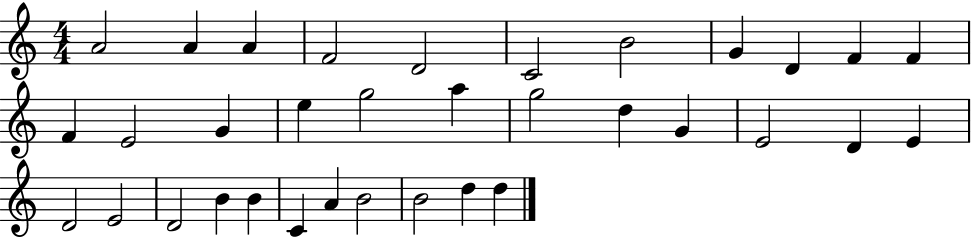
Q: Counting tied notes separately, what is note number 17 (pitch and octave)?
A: A5